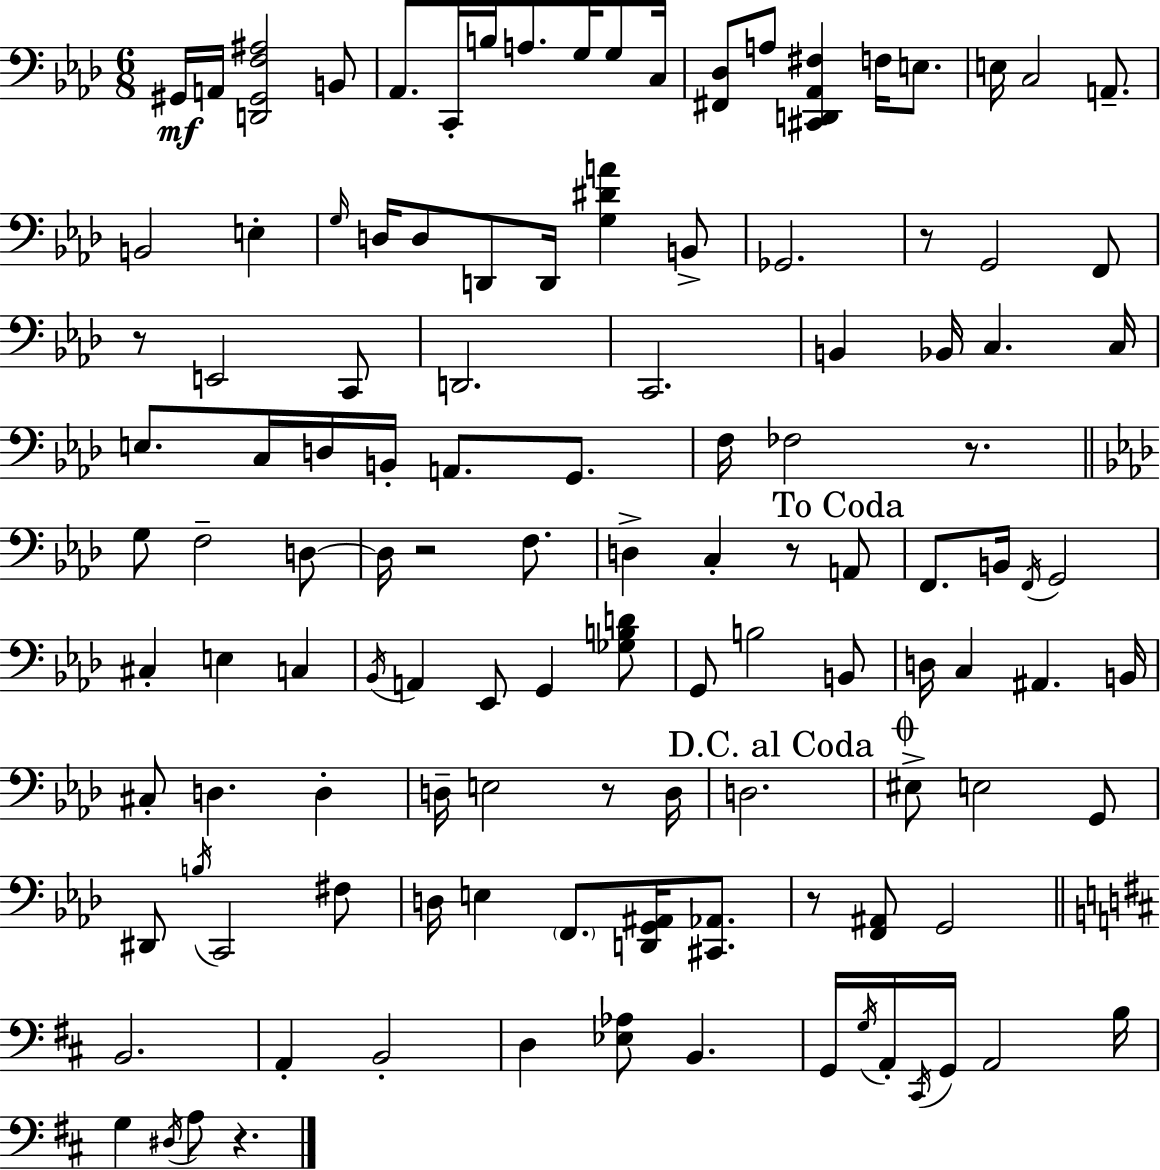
X:1
T:
M:6/8
L:1/8
K:Fm clef=bass
!mf!^G,,/2 =A,,/2 [=D,,^G,,F,^A,]4 =B,, | A,,3/2 .C,,/2 =B,/2 =A,3/2 G,/2 G, C,/2 | [^F,,D,] =A, [^C,,=D,,_A,,^F,]2 =F,/2 =E,3/2 | =E,/2 C,4 !tenuto!=A,,3/2 |
=B,,4 .=E,2 | {G,/2} =D,/2 =D, =D,, =D,,/2 [G,^D=A]2 !accent!=B,, | _G,,6 | z G,,4 F,, |
z =E,,4 C,, | =D,,6 | C,,6 | =B,,2 _B,,/2 C,3 C,/2 |
=E,3/2 C,/2 =D,/2 .=B,,/2 =A,,3/2 G,,3/2 | F,/2 _F,4 z3/2 ||
K:Fm clef=bass
G, !tenuto!F,4 =D,- | =D,/2 z4 F,3/2 | !accent!=D,2 .C,2 z =A,, "^To Coda"| F,,3/2 =B,,/2 {/F,,/2} G,,4 |
.^C,2 =E,2 =C,2 | {/B,,/2} =A,,2 E,, G,,2 [_G,=B,=D] | G,, =B,4 =B,, | =D,/2 C,2 ^A,,3 =B,,/2 |
.^C, =D,3 .=D,2 | !tenuto!=D,/2 =E,4 z =D,/2 | =D,6 "^D.C. al Coda"| !coda!!accent!^E, =E,4 G,, |
^D,, {/=B,/2} C,,4 ^F, | =D,/2 =E,2 F,,3/2 [=D,,G,,^A,,]/2 [^C,,_A,,]3/2 | z [F,,^A,,] G,,4 ||
K:Bm clef=bass
B,,6 | .A,,2 .B,,4 | D,2 [_E,_A,] B,,3 | G,,/2 {/G,/2} .A,,/2 {/C,,/2} G,,/2 A,,4 B,/2 |
G,2 {/^D,/2} A, z3 |]